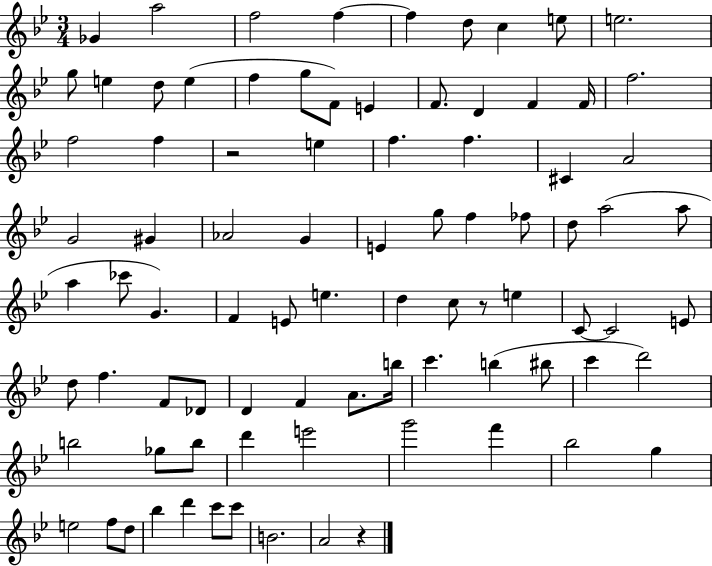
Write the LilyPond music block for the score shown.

{
  \clef treble
  \numericTimeSignature
  \time 3/4
  \key bes \major
  ges'4 a''2 | f''2 f''4~ | f''4 d''8 c''4 e''8 | e''2. | \break g''8 e''4 d''8 e''4( | f''4 g''8 f'8) e'4 | f'8. d'4 f'4 f'16 | f''2. | \break f''2 f''4 | r2 e''4 | f''4. f''4. | cis'4 a'2 | \break g'2 gis'4 | aes'2 g'4 | e'4 g''8 f''4 fes''8 | d''8 a''2( a''8 | \break a''4 ces'''8 g'4.) | f'4 e'8 e''4. | d''4 c''8 r8 e''4 | c'8~ c'2 e'8 | \break d''8 f''4. f'8 des'8 | d'4 f'4 a'8. b''16 | c'''4. b''4( bis''8 | c'''4 d'''2) | \break b''2 ges''8 b''8 | d'''4 e'''2 | g'''2 f'''4 | bes''2 g''4 | \break e''2 f''8 d''8 | bes''4 d'''4 c'''8 c'''8 | b'2. | a'2 r4 | \break \bar "|."
}